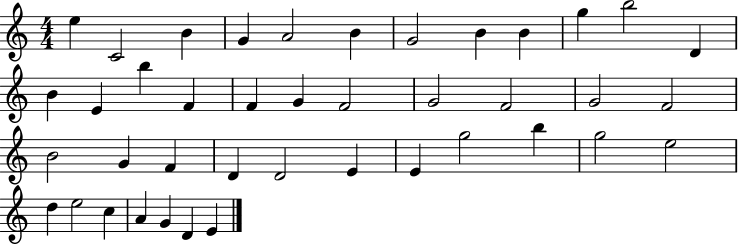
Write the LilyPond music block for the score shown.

{
  \clef treble
  \numericTimeSignature
  \time 4/4
  \key c \major
  e''4 c'2 b'4 | g'4 a'2 b'4 | g'2 b'4 b'4 | g''4 b''2 d'4 | \break b'4 e'4 b''4 f'4 | f'4 g'4 f'2 | g'2 f'2 | g'2 f'2 | \break b'2 g'4 f'4 | d'4 d'2 e'4 | e'4 g''2 b''4 | g''2 e''2 | \break d''4 e''2 c''4 | a'4 g'4 d'4 e'4 | \bar "|."
}